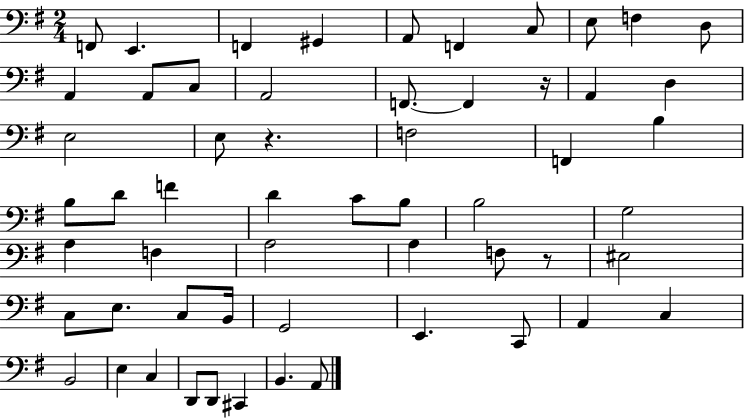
F2/e E2/q. F2/q G#2/q A2/e F2/q C3/e E3/e F3/q D3/e A2/q A2/e C3/e A2/h F2/e. F2/q R/s A2/q D3/q E3/h E3/e R/q. F3/h F2/q B3/q B3/e D4/e F4/q D4/q C4/e B3/e B3/h G3/h A3/q F3/q A3/h A3/q F3/e R/e E#3/h C3/e E3/e. C3/e B2/s G2/h E2/q. C2/e A2/q C3/q B2/h E3/q C3/q D2/e D2/e C#2/q B2/q. A2/e